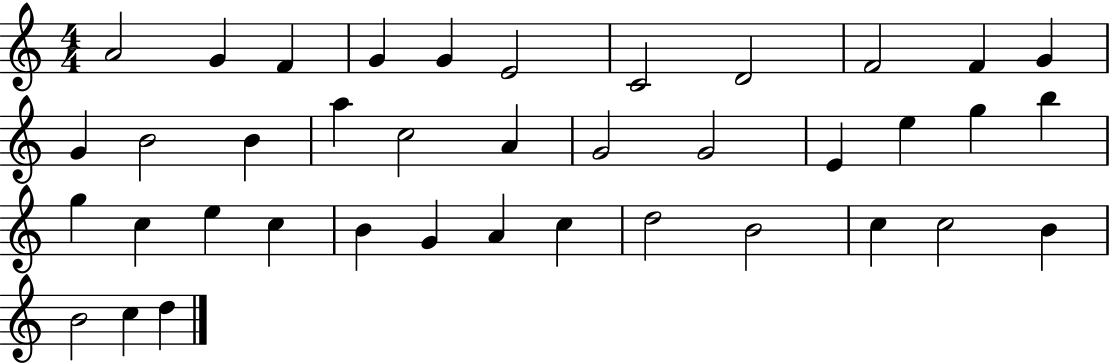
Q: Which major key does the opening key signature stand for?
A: C major